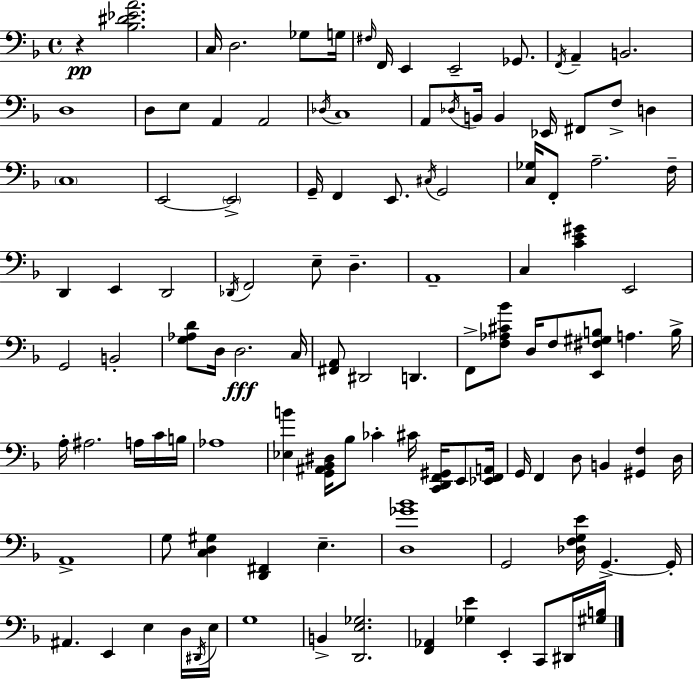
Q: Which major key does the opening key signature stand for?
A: F major